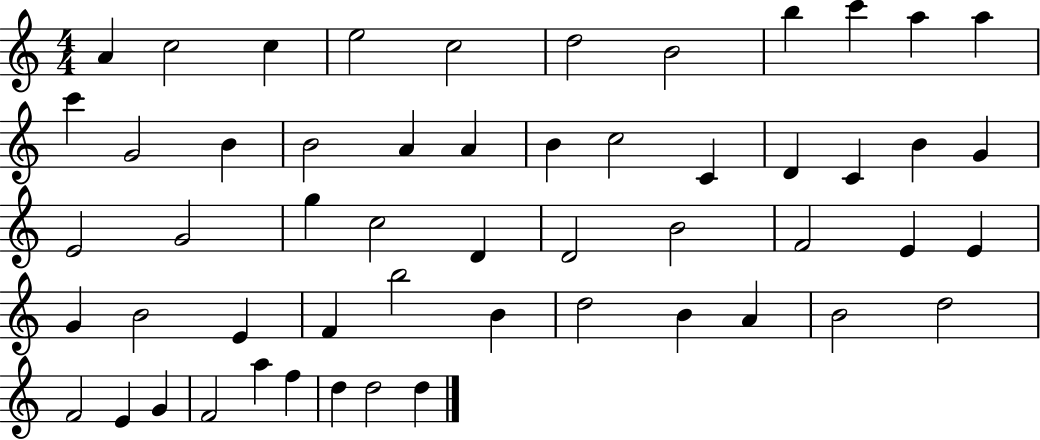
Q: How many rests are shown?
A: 0